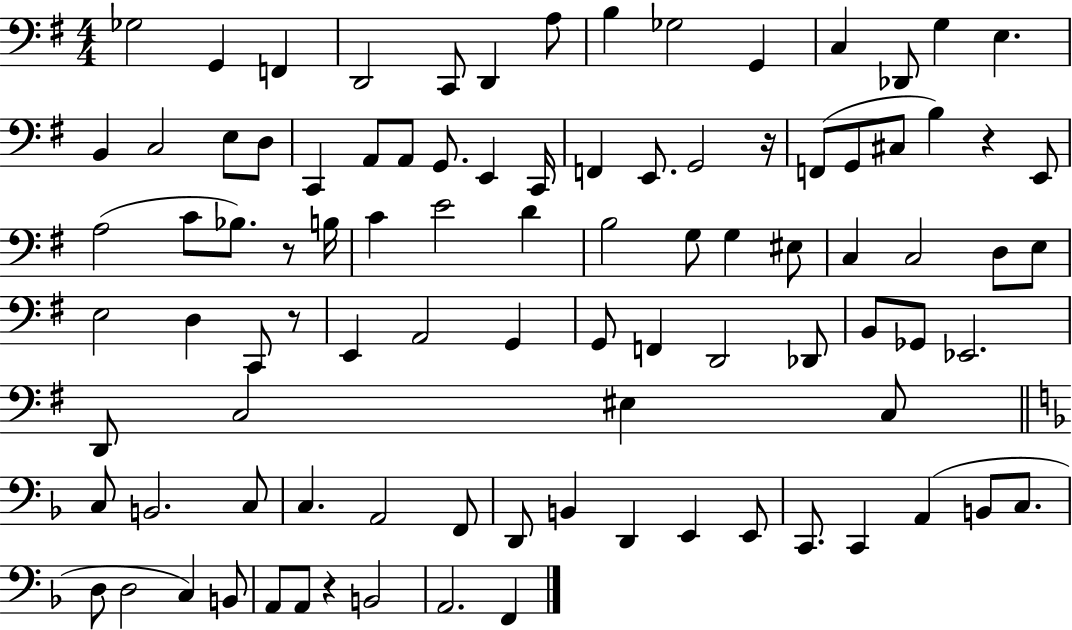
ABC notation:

X:1
T:
M:4/4
L:1/8
K:G clef=bass
_G,4 =G,,2 =F,,2 | D,,4 C,, D,,2 A, | B,2 _G,4 =G,,2 | C,2 _D,, G,2 E,3 |
B,,2 C,4 E, D, | C,,2 A,, A,, G,,3/2 E,,2 C,,/2 | =F,,2 E,,3/2 G,,4 z/2 | (=F,, G,, ^C, B,2) z2 E,, |
(A,4 C _B,3/2) z =B,/2 | C2 E4 D2 | B,4 G, G,2 ^E, | C,2 C,4 D, E, |
E,4 D,2 C,, z | E,,2 A,,4 G,,2 | G,, =F,,2 D,,4 _D,, | B,, _G,, _E,,6 |
D,, C,4 ^E,2 C, ||
K:F clef=bass
C, =B,,6 C, | C,3 A,,4 F,, | D,, =B,,2 D,,2 E,,2 E,, | C,,3/2 C,,2 (A,,2 =B,, C,3/2 |
D, D,4 C,2) =B,, | A,, A,, z2 =B,,4 | A,,6 F,,2 |]